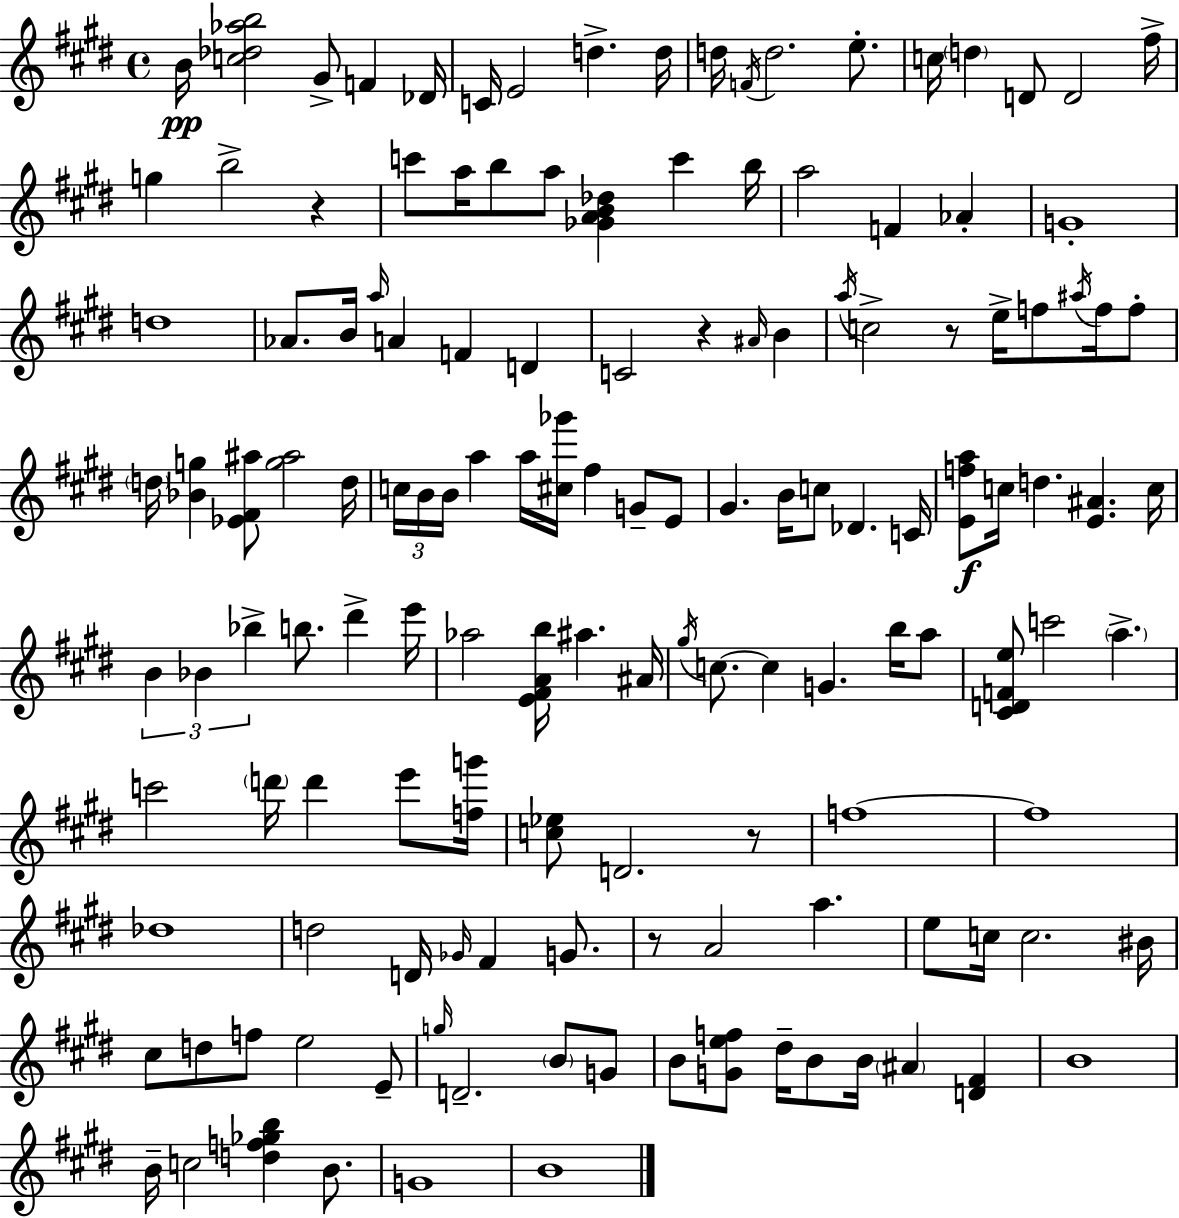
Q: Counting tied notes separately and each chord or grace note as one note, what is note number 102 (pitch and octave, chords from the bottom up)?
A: D5